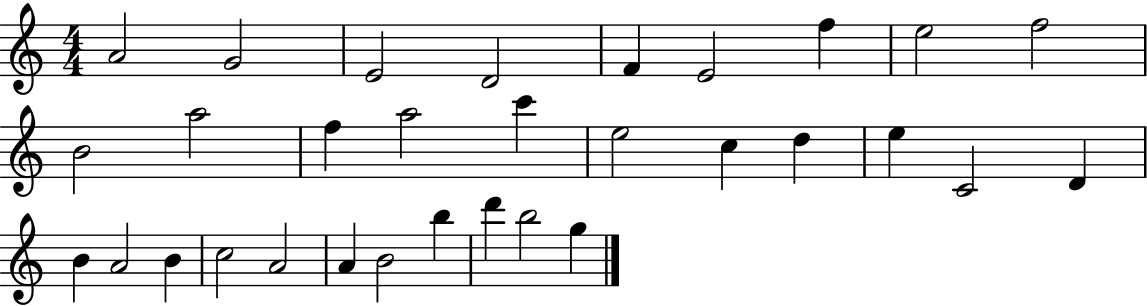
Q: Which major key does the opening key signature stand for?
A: C major